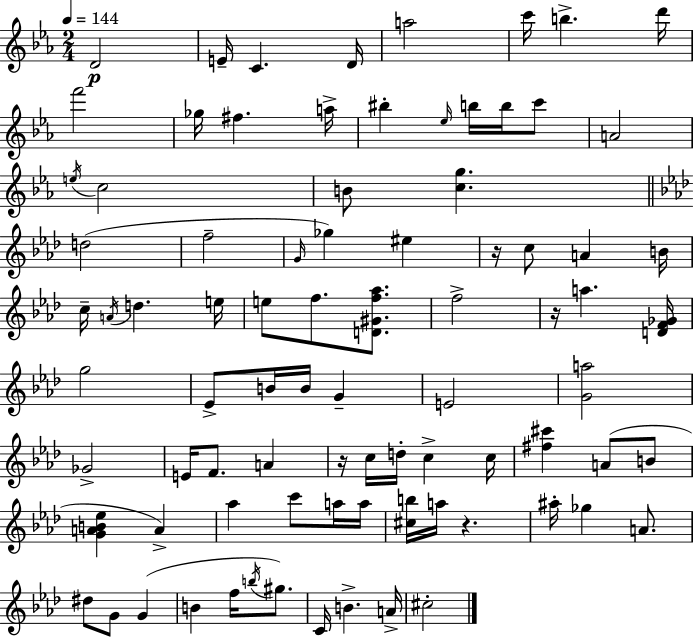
D4/h E4/s C4/q. D4/s A5/h C6/s B5/q. D6/s F6/h Gb5/s F#5/q. A5/s B#5/q {Eb5/s} B5/s B5/s C6/e A4/h {E5/s} C5/h B4/e [C5,G5]/q. D5/h F5/h {G4/s} Gb5/q E#5/q R/s C5/e A4/q B4/s C5/s {A4/s} D5/q. E5/s E5/e F5/e. [D4,G#4,F5,Ab5]/e. F5/h R/s A5/q. [D4,F4,Gb4]/s G5/h Eb4/e B4/s B4/s G4/q E4/h [G4,A5]/h Gb4/h E4/s F4/e. A4/q R/s C5/s D5/s C5/q C5/s [F#5,C#6]/q A4/e B4/e [G4,A4,B4,Eb5]/q A4/q Ab5/q C6/e A5/s A5/s [C#5,B5]/s A5/s R/q. A#5/s Gb5/q A4/e. D#5/e G4/e G4/q B4/q F5/s {B5/s} G#5/e. C4/s B4/q. A4/s C#5/h